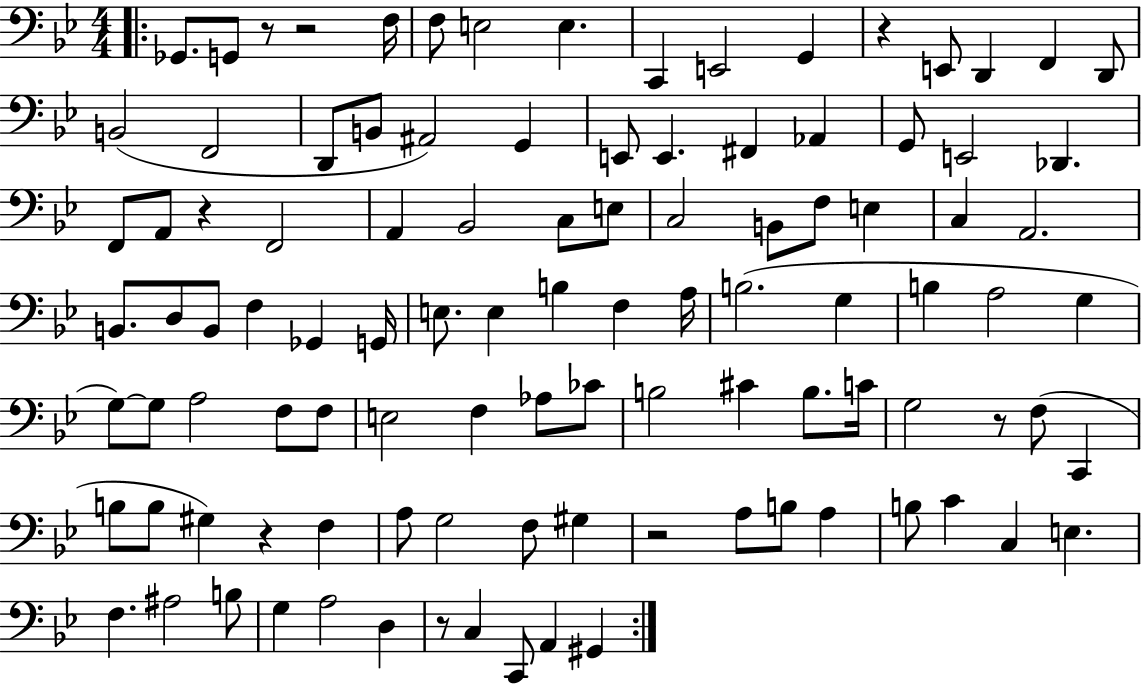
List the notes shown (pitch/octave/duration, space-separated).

Gb2/e. G2/e R/e R/h F3/s F3/e E3/h E3/q. C2/q E2/h G2/q R/q E2/e D2/q F2/q D2/e B2/h F2/h D2/e B2/e A#2/h G2/q E2/e E2/q. F#2/q Ab2/q G2/e E2/h Db2/q. F2/e A2/e R/q F2/h A2/q Bb2/h C3/e E3/e C3/h B2/e F3/e E3/q C3/q A2/h. B2/e. D3/e B2/e F3/q Gb2/q G2/s E3/e. E3/q B3/q F3/q A3/s B3/h. G3/q B3/q A3/h G3/q G3/e G3/e A3/h F3/e F3/e E3/h F3/q Ab3/e Cb4/e B3/h C#4/q B3/e. C4/s G3/h R/e F3/e C2/q B3/e B3/e G#3/q R/q F3/q A3/e G3/h F3/e G#3/q R/h A3/e B3/e A3/q B3/e C4/q C3/q E3/q. F3/q. A#3/h B3/e G3/q A3/h D3/q R/e C3/q C2/e A2/q G#2/q